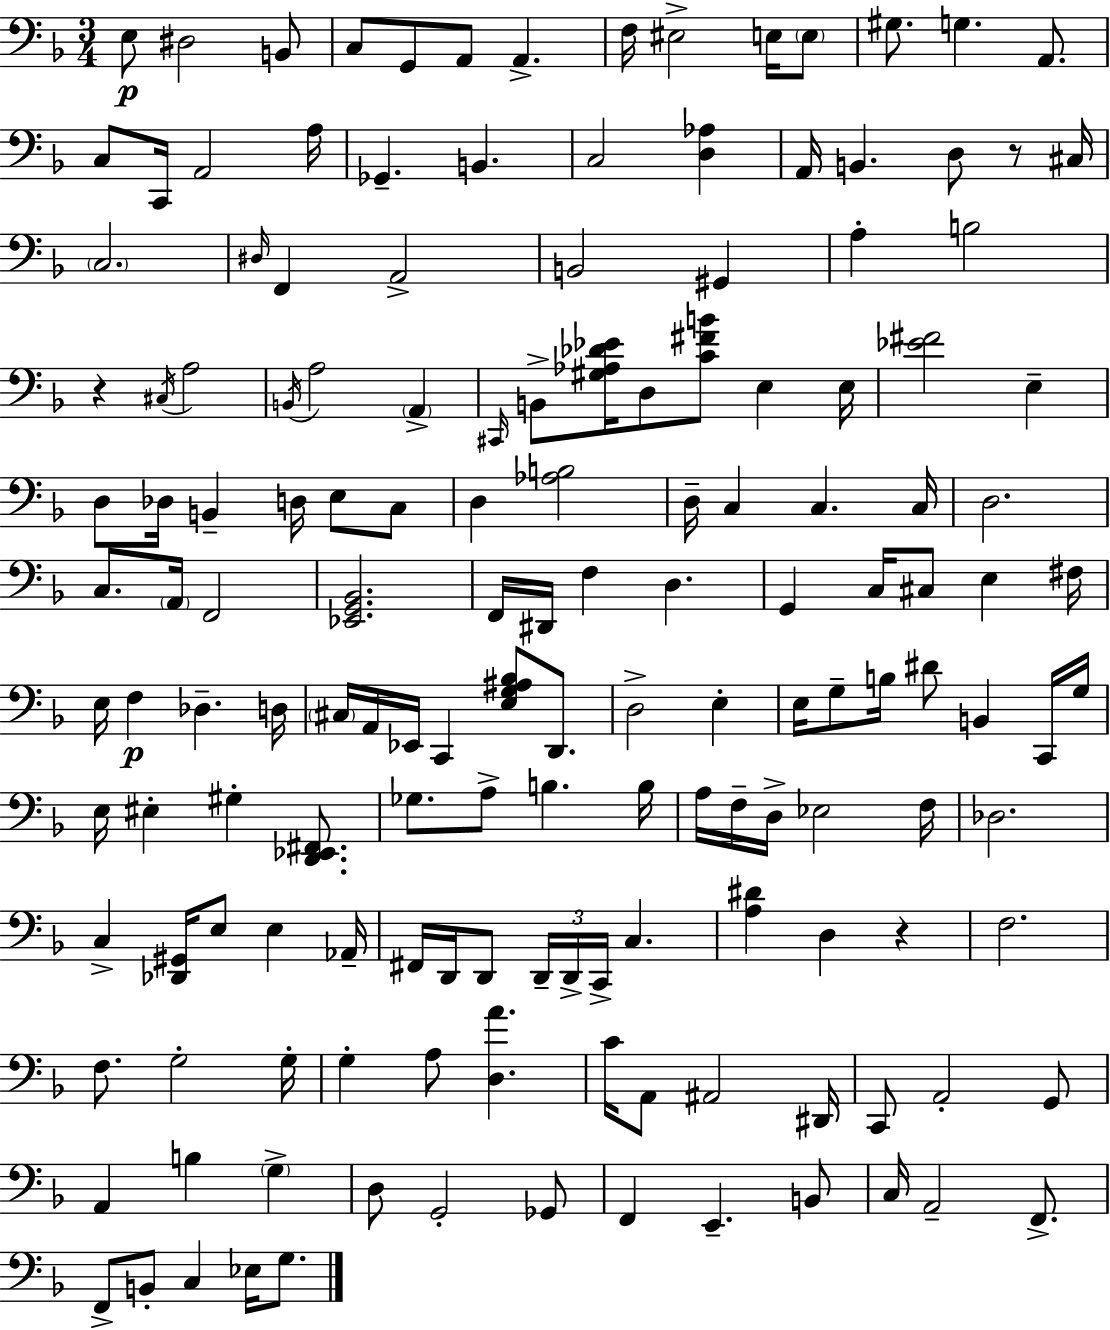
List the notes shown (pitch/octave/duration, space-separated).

E3/e D#3/h B2/e C3/e G2/e A2/e A2/q. F3/s E#3/h E3/s E3/e G#3/e. G3/q. A2/e. C3/e C2/s A2/h A3/s Gb2/q. B2/q. C3/h [D3,Ab3]/q A2/s B2/q. D3/e R/e C#3/s C3/h. {D#3/s} F2/q A2/h B2/h G#2/q A3/q B3/h R/q {C#3/s} A3/h {B2/s} A3/h A2/q {C#2/s} B2/e [G#3,Ab3,Db4,Eb4]/s D3/e [C4,F#4,B4]/e E3/q E3/s [Eb4,F#4]/h E3/q D3/e Db3/s B2/q D3/s E3/e C3/e D3/q [Ab3,B3]/h D3/s C3/q C3/q. C3/s D3/h. C3/e. A2/s F2/h [Eb2,G2,Bb2]/h. F2/s D#2/s F3/q D3/q. G2/q C3/s C#3/e E3/q F#3/s E3/s F3/q Db3/q. D3/s C#3/s A2/s Eb2/s C2/q [E3,G3,A#3,Bb3]/e D2/e. D3/h E3/q E3/s G3/e B3/s D#4/e B2/q C2/s G3/s E3/s E#3/q G#3/q [D2,Eb2,F#2]/e. Gb3/e. A3/e B3/q. B3/s A3/s F3/s D3/s Eb3/h F3/s Db3/h. C3/q [Db2,G#2]/s E3/e E3/q Ab2/s F#2/s D2/s D2/e 3(D2/s D2/s C2/s) C3/q. [A3,D#4]/q D3/q R/q F3/h. F3/e. G3/h G3/s G3/q A3/e [D3,A4]/q. C4/s A2/e A#2/h D#2/s C2/e A2/h G2/e A2/q B3/q G3/q D3/e G2/h Gb2/e F2/q E2/q. B2/e C3/s A2/h F2/e. F2/e B2/e C3/q Eb3/s G3/e.